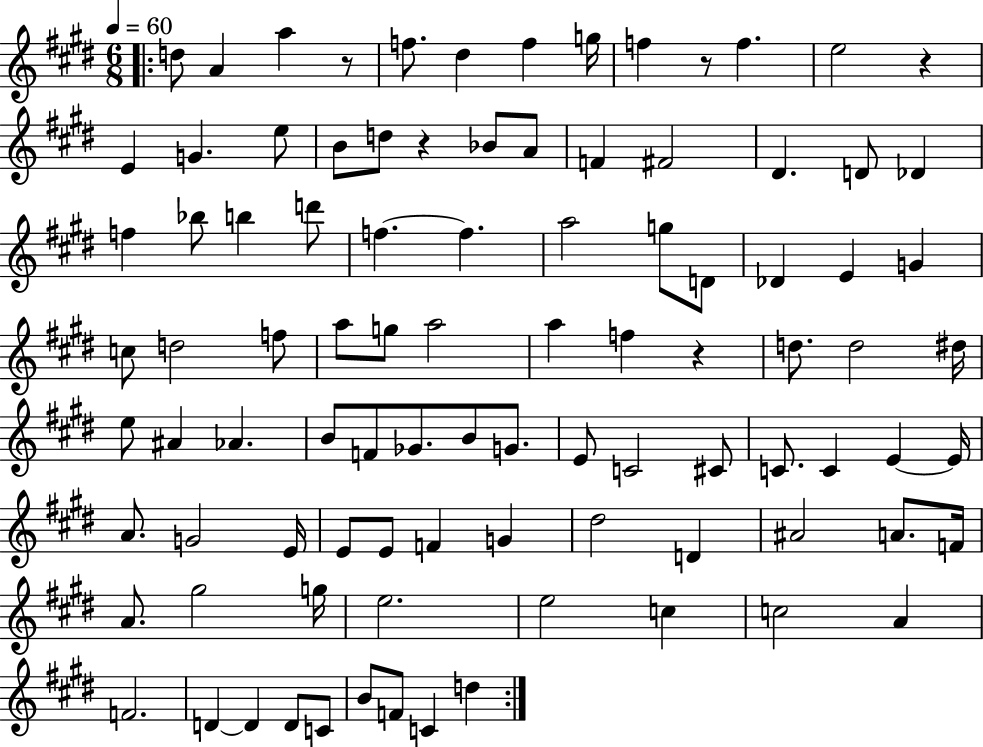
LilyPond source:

{
  \clef treble
  \numericTimeSignature
  \time 6/8
  \key e \major
  \tempo 4 = 60
  \repeat volta 2 { \bar ".|:" d''8 a'4 a''4 r8 | f''8. dis''4 f''4 g''16 | f''4 r8 f''4. | e''2 r4 | \break e'4 g'4. e''8 | b'8 d''8 r4 bes'8 a'8 | f'4 fis'2 | dis'4. d'8 des'4 | \break f''4 bes''8 b''4 d'''8 | f''4.~ f''4. | a''2 g''8 d'8 | des'4 e'4 g'4 | \break c''8 d''2 f''8 | a''8 g''8 a''2 | a''4 f''4 r4 | d''8. d''2 dis''16 | \break e''8 ais'4 aes'4. | b'8 f'8 ges'8. b'8 g'8. | e'8 c'2 cis'8 | c'8. c'4 e'4~ e'16 | \break a'8. g'2 e'16 | e'8 e'8 f'4 g'4 | dis''2 d'4 | ais'2 a'8. f'16 | \break a'8. gis''2 g''16 | e''2. | e''2 c''4 | c''2 a'4 | \break f'2. | d'4~ d'4 d'8 c'8 | b'8 f'8 c'4 d''4 | }
}